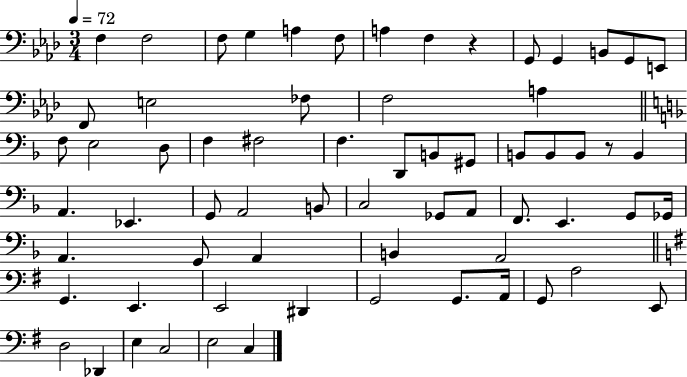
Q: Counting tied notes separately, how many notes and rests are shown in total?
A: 66